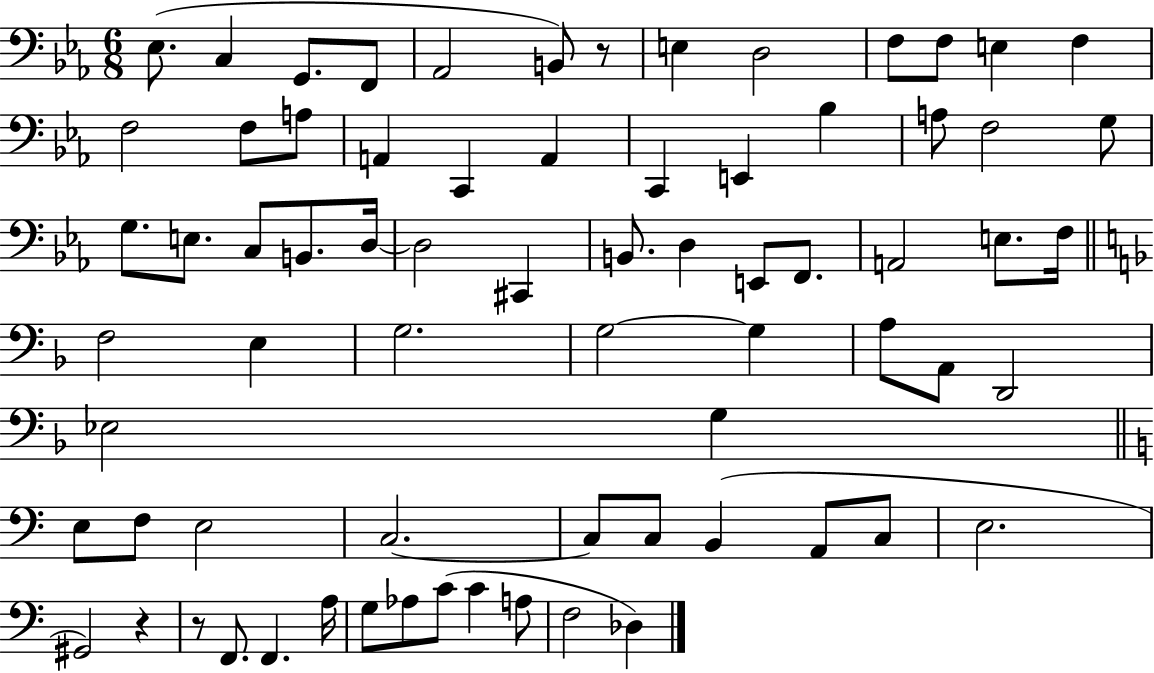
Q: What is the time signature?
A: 6/8